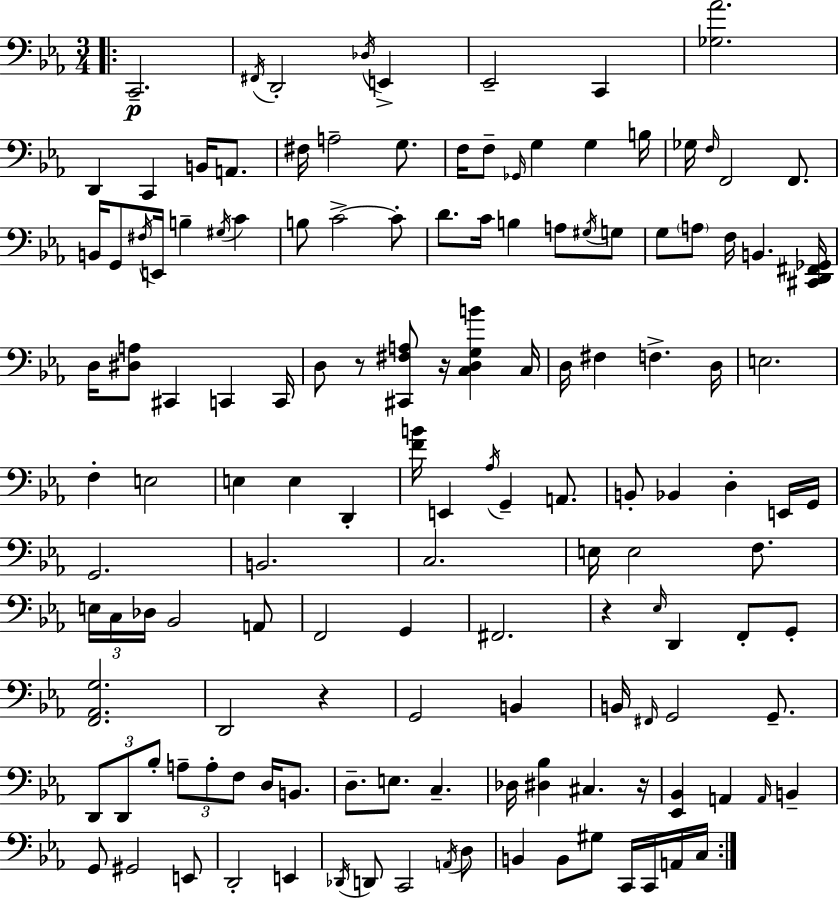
{
  \clef bass
  \numericTimeSignature
  \time 3/4
  \key c \minor
  \repeat volta 2 { \bar ".|:" c,2.--\p | \acciaccatura { fis,16 } d,2-. \acciaccatura { des16 } e,4-> | ees,2-- c,4 | <ges aes'>2. | \break d,4 c,4 b,16 a,8. | fis16 a2-- g8. | f16 f8-- \grace { ges,16 } g4 g4 b16 | ges16 \grace { f16 } f,2 f,8. | \break b,16 g,8 \acciaccatura { fis16 } e,16 b4-- \acciaccatura { gis16 } c'4 | b8 c'2->~ c'8-. | d'8. c'16 b4 a8 \acciaccatura { gis16 } g8 | g8 \parenthesize a8 f16 b,4. <cis, d, fis, ges,>16 | \break d16 <dis a>8 cis,4 c,4 c,16 | d8 r8 <cis, fis a>8 r16 <c d g b'>4 c16 | d16 fis4 f4.-> d16 | e2. | \break f4-. e2 | e4 e4 d,4-. | <f' b'>16 e,4 \acciaccatura { aes16 } g,4-- a,8. | b,8-. bes,4 d4-. e,16 g,16 | \break g,2. | b,2. | c2. | e16 e2 f8. | \break \tuplet 3/2 { e16 c16 des16 } bes,2 a,8 | f,2 g,4 | fis,2. | r4 \grace { ees16 } d,4 f,8-. g,8-. | \break <f, aes, g>2. | d,2 r4 | g,2 b,4 | b,16 \grace { fis,16 } g,2 g,8.-- | \break \tuplet 3/2 { d,8 d,8 bes8-. } \tuplet 3/2 { a8-- a8-. f8 } d16 b,8. | d8.-- e8. c4.-- | des16 <dis bes>4 cis4. r16 | <ees, bes,>4 a,4 \grace { a,16 } b,4-- | \break g,8 gis,2 e,8 | d,2-. e,4 | \acciaccatura { des,16 } d,8 c,2 \acciaccatura { a,16 } d8 | b,4 b,8 gis8 c,16 c,16 a,16 c16 | \break }
}